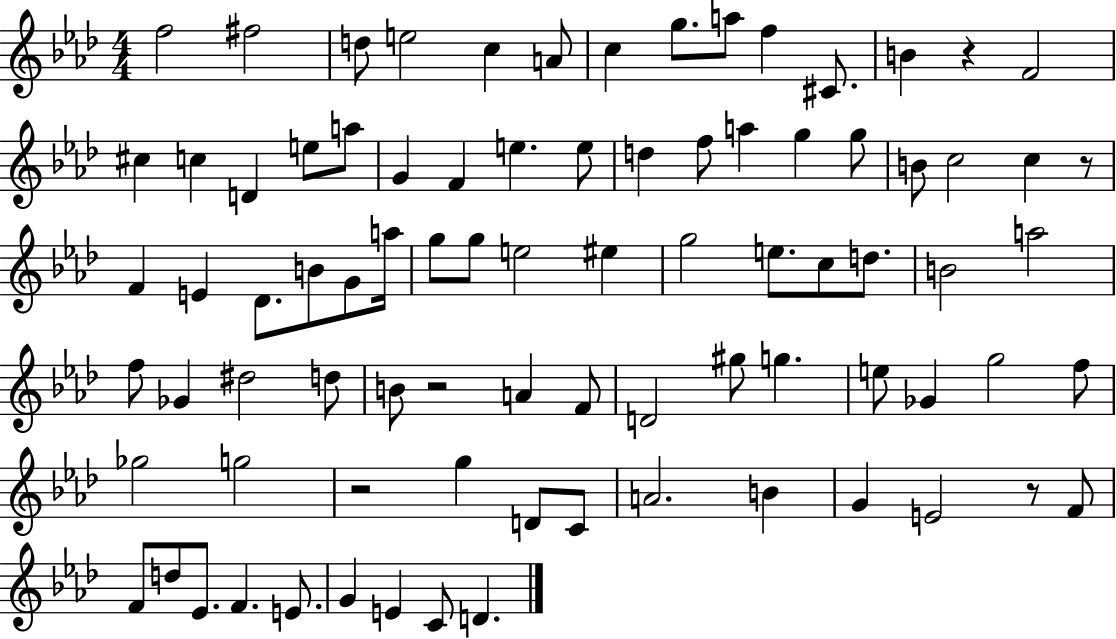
X:1
T:
M:4/4
L:1/8
K:Ab
f4 ^f4 | =d =e4 c2 =A | c2 g3/2 =a f2 ^C3/2 | =B2 z2 F4 |
^c2 =c2 =D2 =e =a | G2 F2 =e3 =e | =d2 f =a2 g2 g | =B c4 c2 z |
F2 =E2 D3/2 =B G =a/2 | g g =e4 ^e2 | g4 =e3/2 c =d3/2 | =B4 =a4 |
f _G2 ^d4 =d | =B z4 =A2 F | =D4 ^g =g3 | =e _G2 =g4 f |
_g4 =g4 | z4 g2 =D C | =A6 =B2 | G2 =E4 z F |
F =d E3/2 F3 =E3/2 | G2 =E2 C =D3 |]